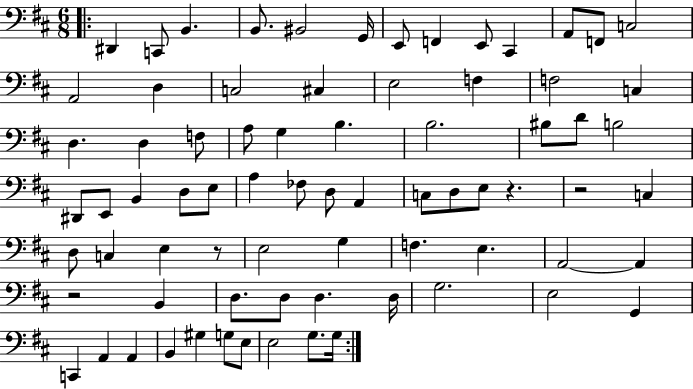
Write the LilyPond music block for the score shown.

{
  \clef bass
  \numericTimeSignature
  \time 6/8
  \key d \major
  \repeat volta 2 { \bar ".|:" dis,4 c,8 b,4. | b,8. bis,2 g,16 | e,8 f,4 e,8 cis,4 | a,8 f,8 c2 | \break a,2 d4 | c2 cis4 | e2 f4 | f2 c4 | \break d4. d4 f8 | a8 g4 b4. | b2. | bis8 d'8 b2 | \break dis,8 e,8 b,4 d8 e8 | a4 fes8 d8 a,4 | c8 d8 e8 r4. | r2 c4 | \break d8 c4 e4 r8 | e2 g4 | f4. e4. | a,2~ a,4 | \break r2 b,4 | d8. d8 d4. d16 | g2. | e2 g,4 | \break c,4 a,4 a,4 | b,4 gis4 g8 e8 | e2 g8. g16 | }
}